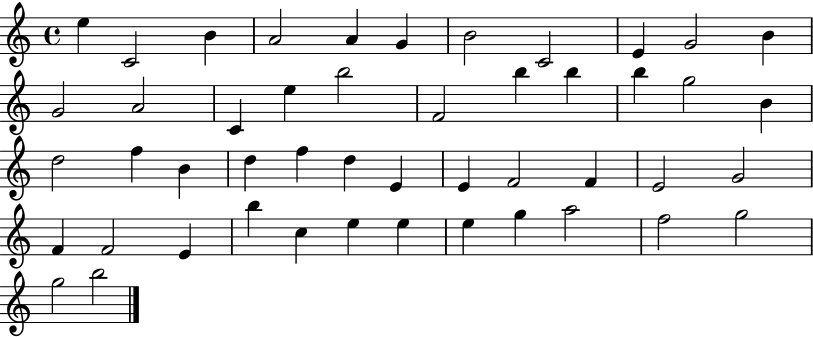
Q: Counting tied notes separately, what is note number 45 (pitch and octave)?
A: F5